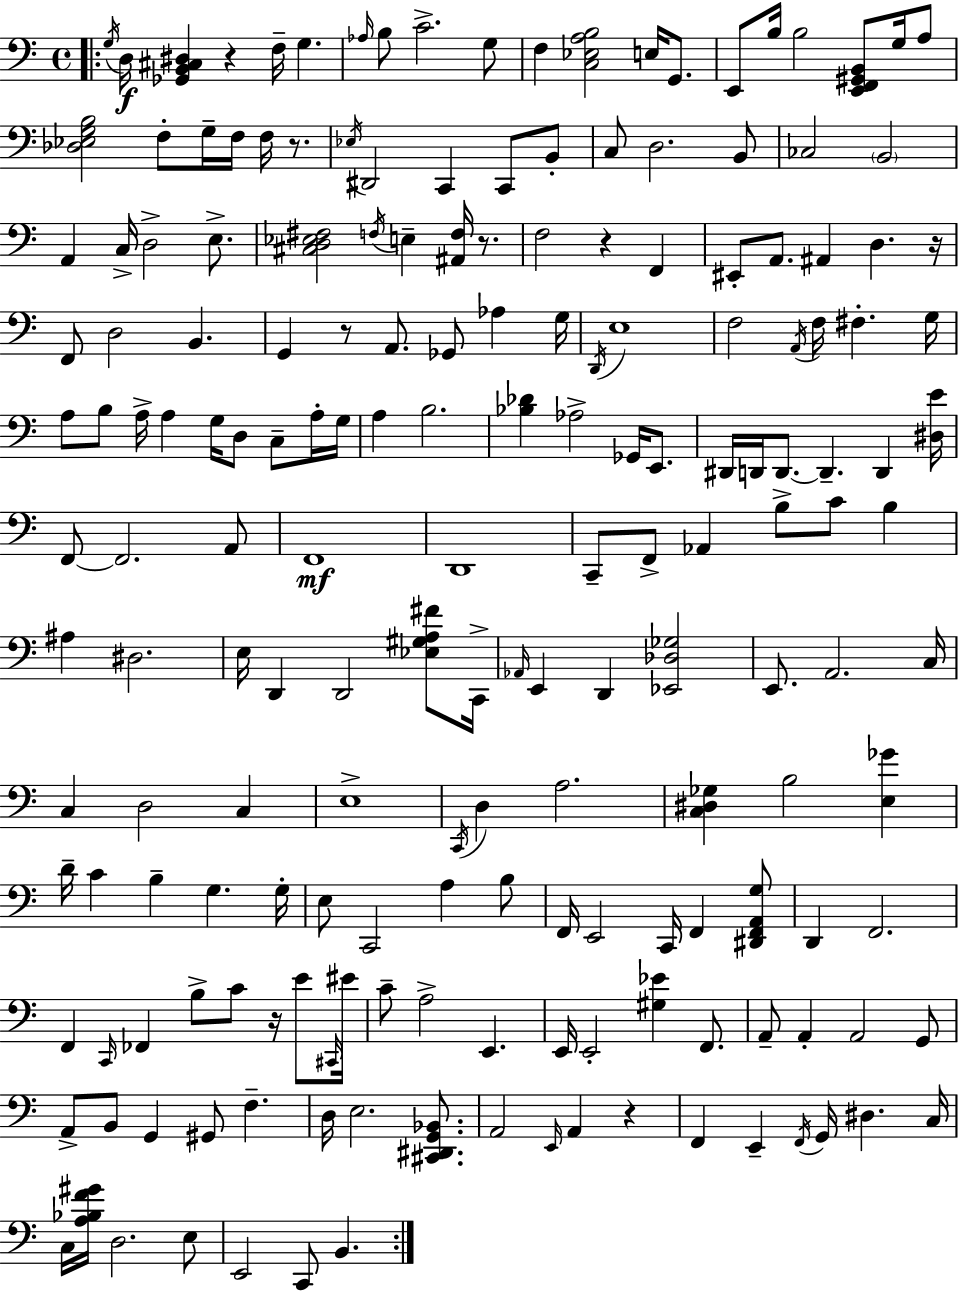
{G3/s} D3/s [Gb2,B2,C#3,D#3]/q R/q F3/s G3/q. {Ab3/s} B3/e C4/h. G3/e F3/q [C3,Eb3,A3,B3]/h E3/s G2/e. E2/e B3/s B3/h [E2,F2,G#2,B2]/e G3/s A3/e [Db3,Eb3,G3,B3]/h F3/e G3/s F3/s F3/s R/e. {Eb3/s} D#2/h C2/q C2/e B2/e C3/e D3/h. B2/e Cb3/h B2/h A2/q C3/s D3/h E3/e. [C#3,D3,Eb3,F#3]/h {F3/s} E3/q [A#2,F3]/s R/e. F3/h R/q F2/q E#2/e A2/e. A#2/q D3/q. R/s F2/e D3/h B2/q. G2/q R/e A2/e. Gb2/e Ab3/q G3/s {D2/s} E3/w F3/h {A2/s} F3/s F#3/q. G3/s A3/e B3/e A3/s A3/q G3/s D3/e C3/e A3/s G3/s A3/q B3/h. [Bb3,Db4]/q Ab3/h Gb2/s E2/e. D#2/s D2/s D2/e. D2/q. D2/q [D#3,E4]/s F2/e F2/h. A2/e F2/w D2/w C2/e F2/e Ab2/q B3/e C4/e B3/q A#3/q D#3/h. E3/s D2/q D2/h [Eb3,G#3,A3,F#4]/e C2/s {Ab2/s} E2/q D2/q [Eb2,Db3,Gb3]/h E2/e. A2/h. C3/s C3/q D3/h C3/q E3/w {C2/s} D3/q A3/h. [C3,D#3,Gb3]/q B3/h [E3,Gb4]/q D4/s C4/q B3/q G3/q. G3/s E3/e C2/h A3/q B3/e F2/s E2/h C2/s F2/q [D#2,F2,A2,G3]/e D2/q F2/h. F2/q {C2/s} Fb2/q B3/e C4/e R/s E4/e {C#2/s} E#4/s C4/e A3/h E2/q. E2/s E2/h [G#3,Eb4]/q F2/e. A2/e A2/q A2/h G2/e A2/e B2/e G2/q G#2/e F3/q. D3/s E3/h. [C#2,D#2,G2,Bb2]/e. A2/h {E2/s} A2/q R/q F2/q E2/q {F2/s} G2/s D#3/q. C3/s C3/s [A3,Bb3,F4,G#4]/s D3/h. E3/e E2/h C2/e B2/q.